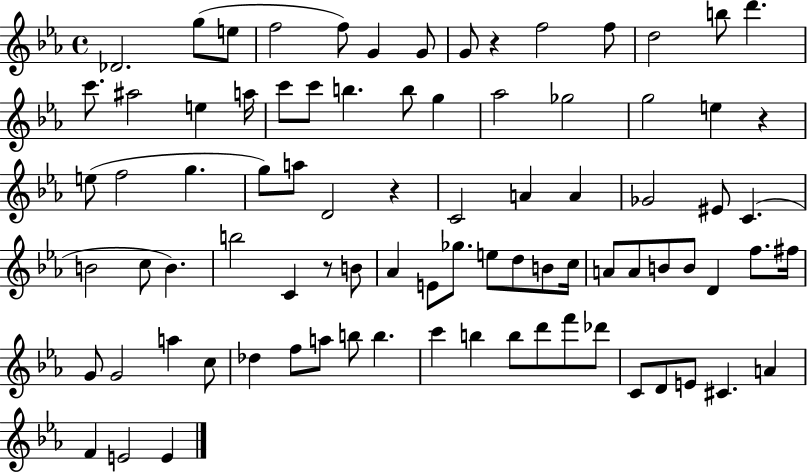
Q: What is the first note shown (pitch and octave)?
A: Db4